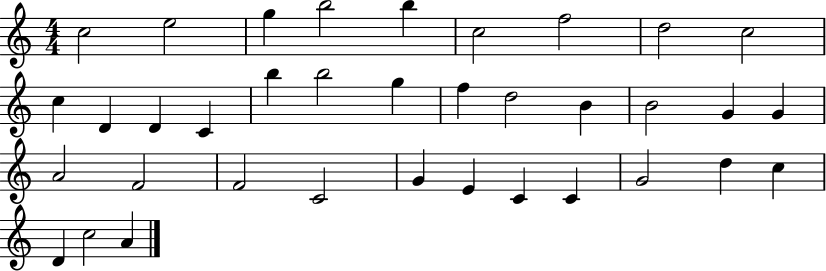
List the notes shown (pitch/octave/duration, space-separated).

C5/h E5/h G5/q B5/h B5/q C5/h F5/h D5/h C5/h C5/q D4/q D4/q C4/q B5/q B5/h G5/q F5/q D5/h B4/q B4/h G4/q G4/q A4/h F4/h F4/h C4/h G4/q E4/q C4/q C4/q G4/h D5/q C5/q D4/q C5/h A4/q